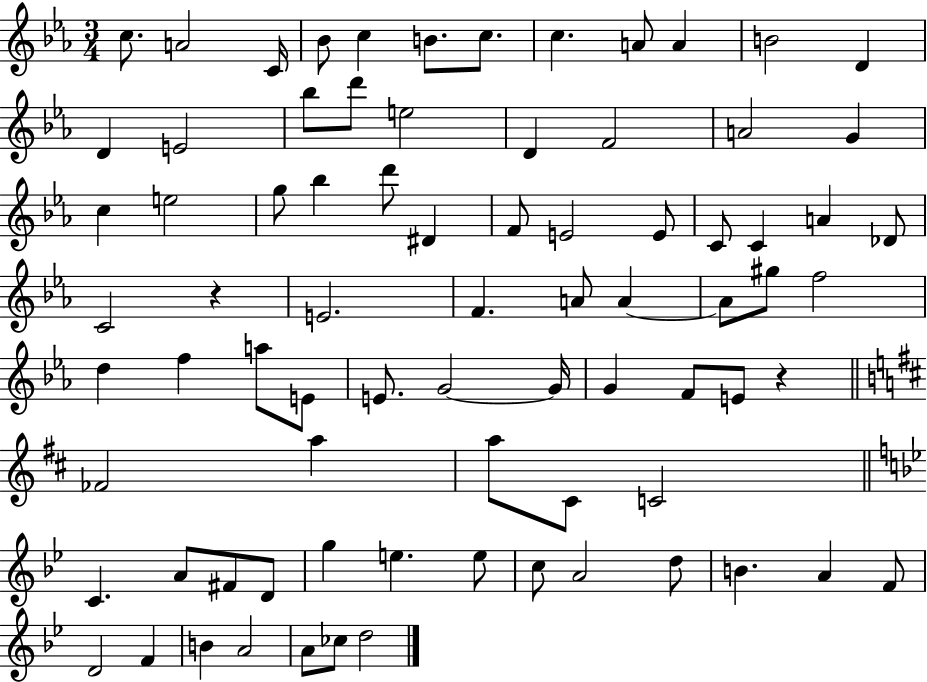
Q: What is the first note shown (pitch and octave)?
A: C5